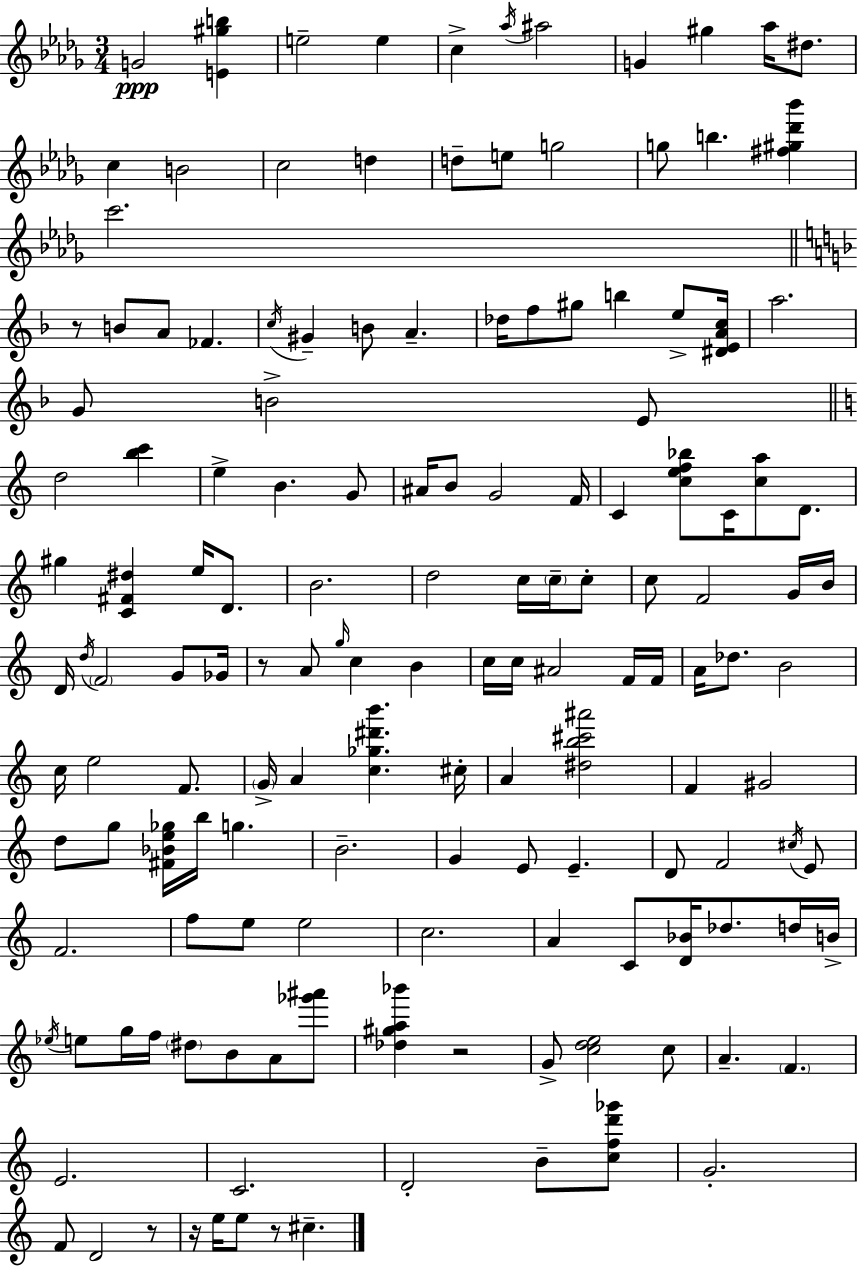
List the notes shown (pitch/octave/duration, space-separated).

G4/h [E4,G#5,B5]/q E5/h E5/q C5/q {Ab5/s} A#5/h G4/q G#5/q Ab5/s D#5/e. C5/q B4/h C5/h D5/q D5/e E5/e G5/h G5/e B5/q. [F#5,G#5,Db6,Bb6]/q C6/h. R/e B4/e A4/e Fb4/q. {C5/s} G#4/q B4/e A4/q. Db5/s F5/e G#5/e B5/q E5/e [D#4,E4,A4,C5]/s A5/h. G4/e B4/h E4/e D5/h [B5,C6]/q E5/q B4/q. G4/e A#4/s B4/e G4/h F4/s C4/q [C5,E5,F5,Bb5]/e C4/s [C5,A5]/e D4/e. G#5/q [C4,F#4,D#5]/q E5/s D4/e. B4/h. D5/h C5/s C5/s C5/e C5/e F4/h G4/s B4/s D4/s {D5/s} F4/h G4/e Gb4/s R/e A4/e {G5/s} C5/q B4/q C5/s C5/s A#4/h F4/s F4/s A4/s Db5/e. B4/h C5/s E5/h F4/e. G4/s A4/q [C5,Gb5,D#6,B6]/q. C#5/s A4/q [D#5,B5,C#6,A#6]/h F4/q G#4/h D5/e G5/e [F#4,Bb4,E5,Gb5]/s B5/s G5/q. B4/h. G4/q E4/e E4/q. D4/e F4/h {C#5/s} E4/e F4/h. F5/e E5/e E5/h C5/h. A4/q C4/e [D4,Bb4]/s Db5/e. D5/s B4/s {Eb5/s} E5/e G5/s F5/s D#5/e B4/e A4/e [Gb6,A#6]/e [Db5,G#5,A5,Bb6]/q R/h G4/e [C5,D5,E5]/h C5/e A4/q. F4/q. E4/h. C4/h. D4/h B4/e [C5,F5,D6,Gb6]/e G4/h. F4/e D4/h R/e R/s E5/s E5/e R/e C#5/q.